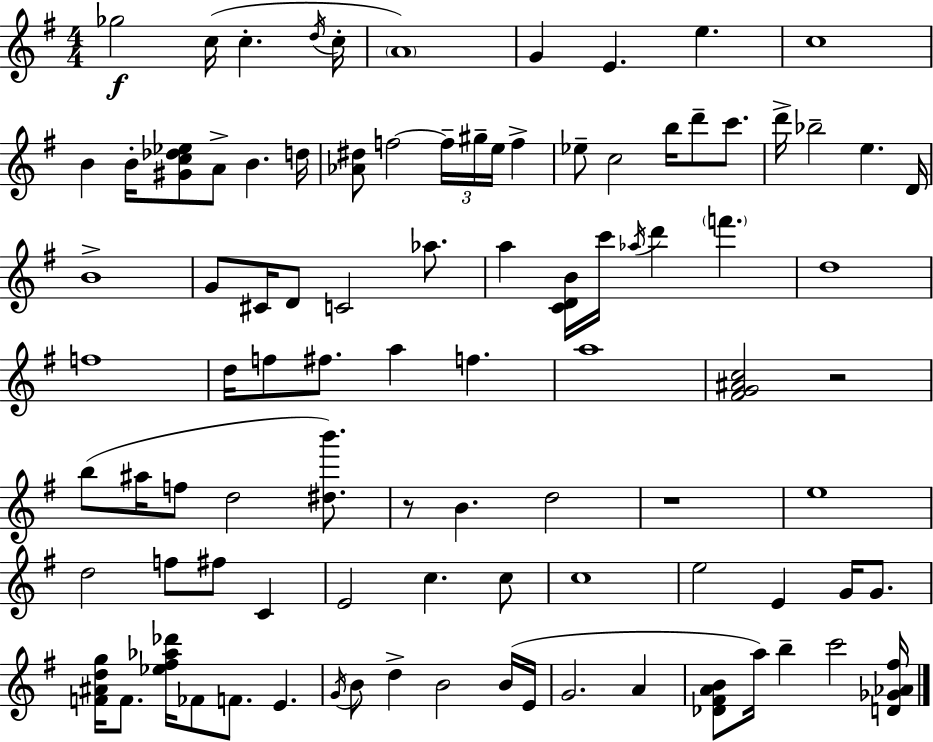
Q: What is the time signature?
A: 4/4